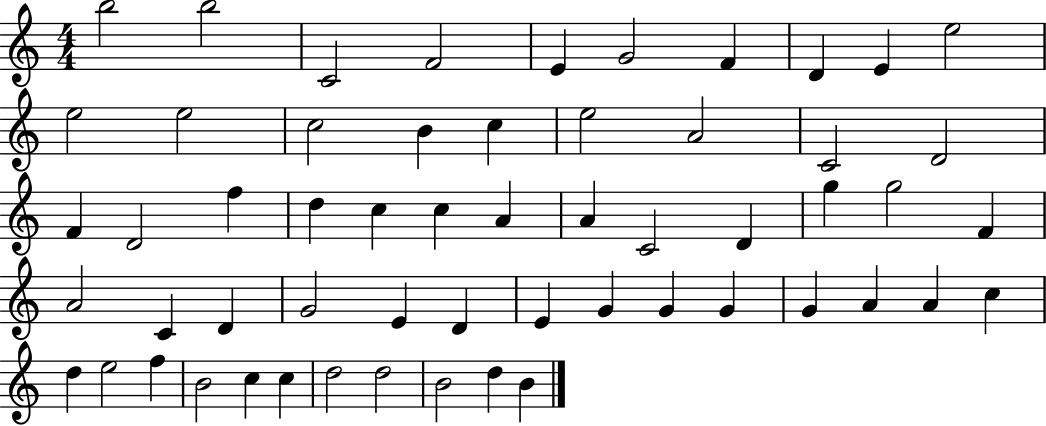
X:1
T:
M:4/4
L:1/8
K:C
b4 b4 | C4 F4 | E2 G4 F2 | D2 E2 e4 |
e4 e4 | c4 B2 c2 | e4 A4 | C4 D4 |
F2 D4 f2 | d2 c2 c2 A2 | A2 C4 D2 | g2 g4 F2 |
A4 C2 D2 | G4 E2 D2 | E2 G2 G2 G2 | G2 A2 A2 c2 |
d2 e4 f2 | B4 c2 c2 | d4 d4 | B4 d2 B2 |]